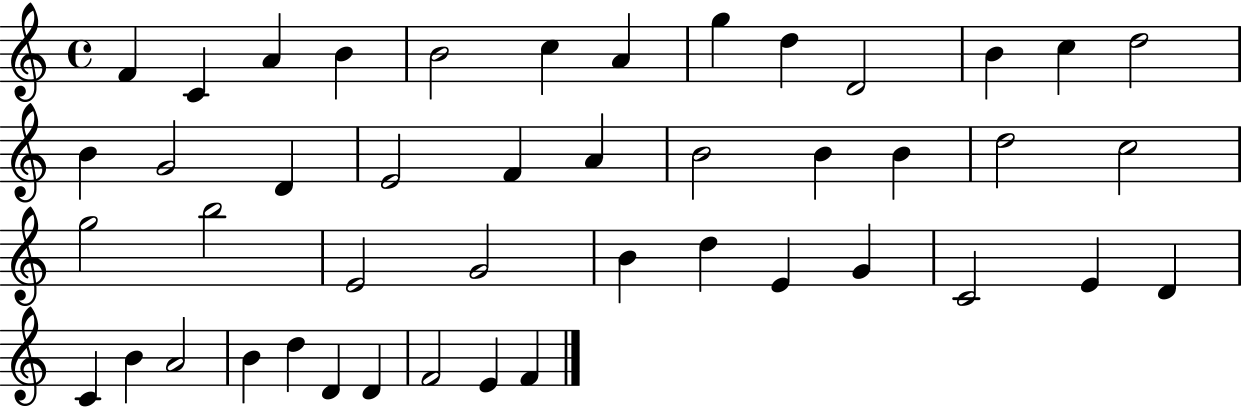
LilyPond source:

{
  \clef treble
  \time 4/4
  \defaultTimeSignature
  \key c \major
  f'4 c'4 a'4 b'4 | b'2 c''4 a'4 | g''4 d''4 d'2 | b'4 c''4 d''2 | \break b'4 g'2 d'4 | e'2 f'4 a'4 | b'2 b'4 b'4 | d''2 c''2 | \break g''2 b''2 | e'2 g'2 | b'4 d''4 e'4 g'4 | c'2 e'4 d'4 | \break c'4 b'4 a'2 | b'4 d''4 d'4 d'4 | f'2 e'4 f'4 | \bar "|."
}